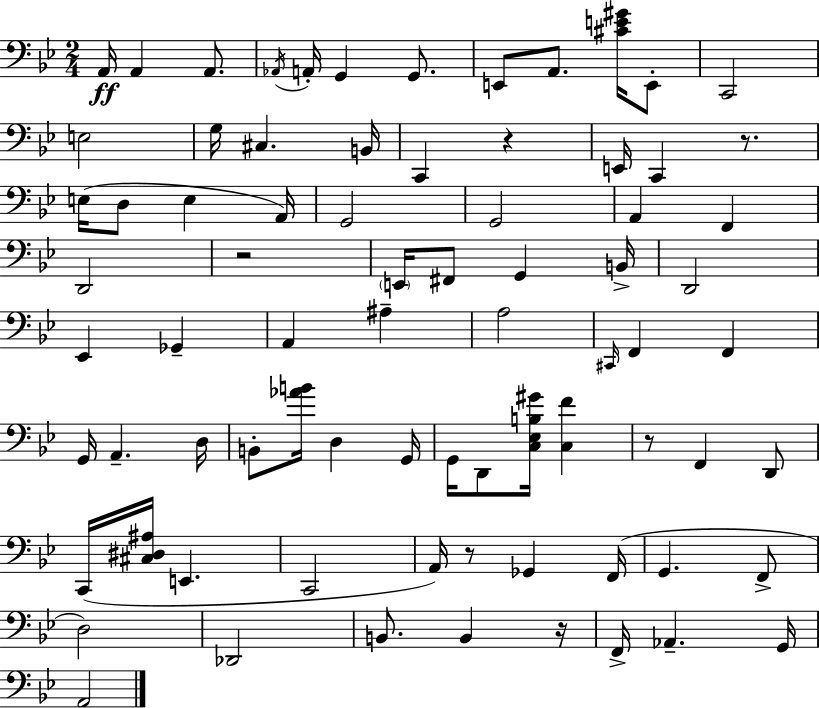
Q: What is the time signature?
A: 2/4